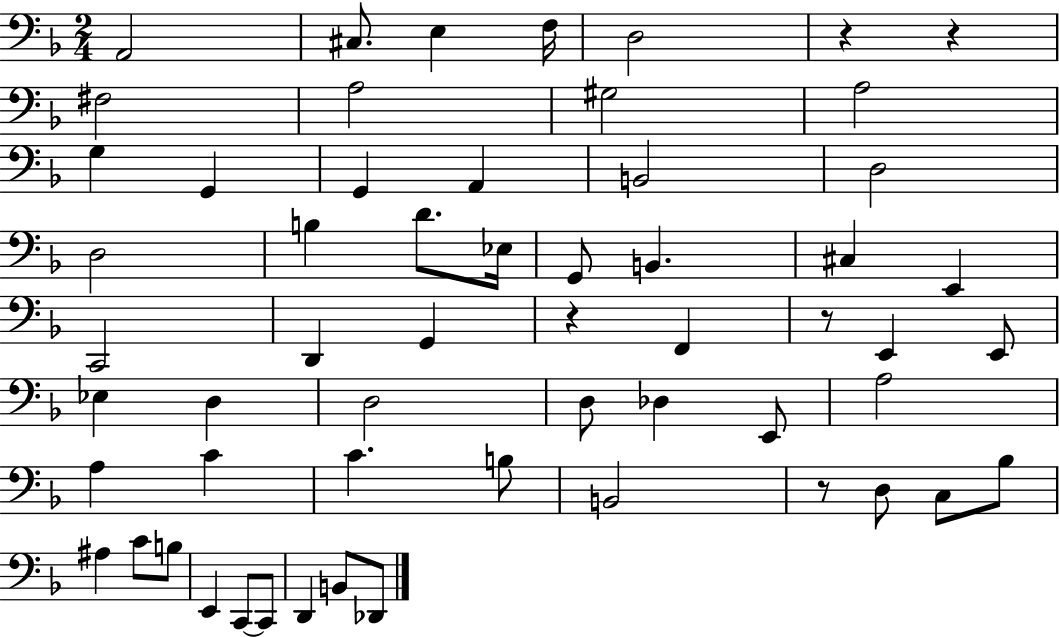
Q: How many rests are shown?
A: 5